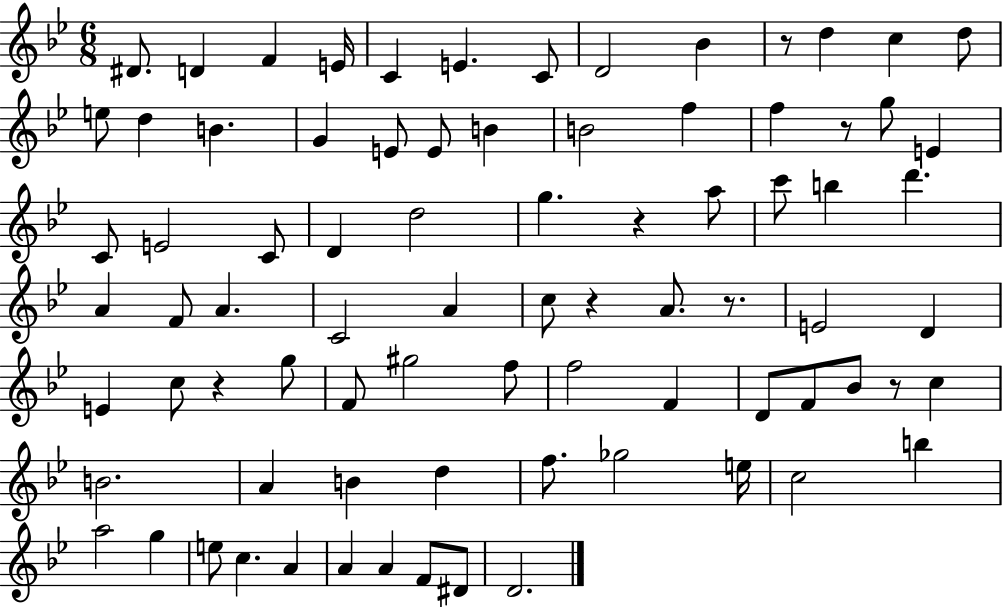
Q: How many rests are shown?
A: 7